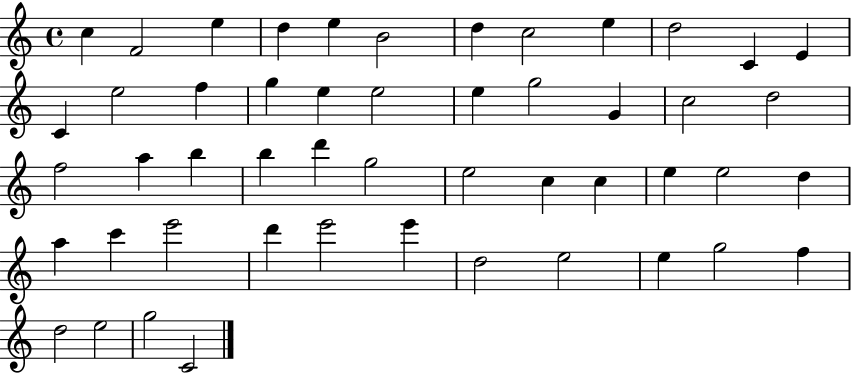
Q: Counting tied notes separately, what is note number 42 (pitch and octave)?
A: D5